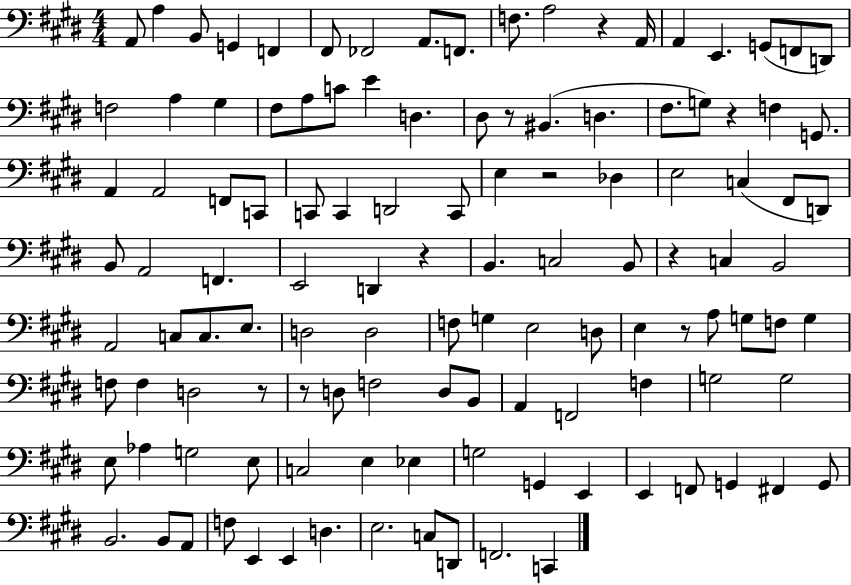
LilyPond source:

{
  \clef bass
  \numericTimeSignature
  \time 4/4
  \key e \major
  a,8 a4 b,8 g,4 f,4 | fis,8 fes,2 a,8. f,8. | f8. a2 r4 a,16 | a,4 e,4. g,8( f,8 d,8) | \break f2 a4 gis4 | fis8 a8 c'8 e'4 d4. | dis8 r8 bis,4.( d4. | fis8. g8) r4 f4 g,8. | \break a,4 a,2 f,8 c,8 | c,8 c,4 d,2 c,8 | e4 r2 des4 | e2 c4( fis,8 d,8) | \break b,8 a,2 f,4. | e,2 d,4 r4 | b,4. c2 b,8 | r4 c4 b,2 | \break a,2 c8 c8. e8. | d2 d2 | f8 g4 e2 d8 | e4 r8 a8 g8 f8 g4 | \break f8 f4 d2 r8 | r8 d8 f2 d8 b,8 | a,4 f,2 f4 | g2 g2 | \break e8 aes4 g2 e8 | c2 e4 ees4 | g2 g,4 e,4 | e,4 f,8 g,4 fis,4 g,8 | \break b,2. b,8 a,8 | f8 e,4 e,4 d4. | e2. c8 d,8 | f,2. c,4 | \break \bar "|."
}